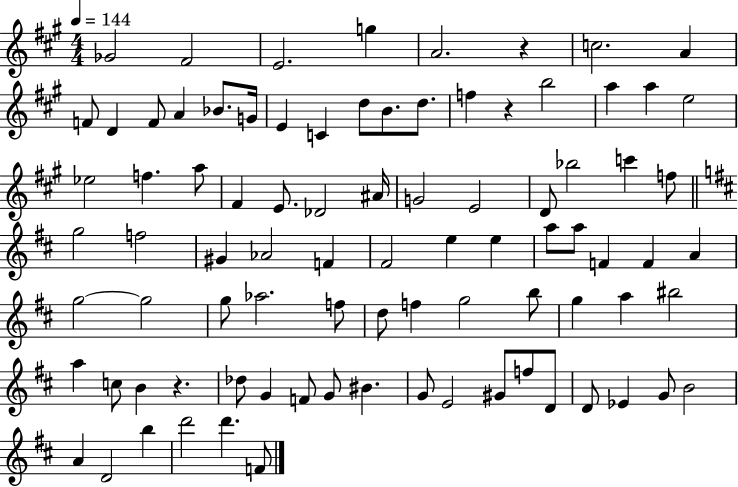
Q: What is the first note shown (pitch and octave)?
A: Gb4